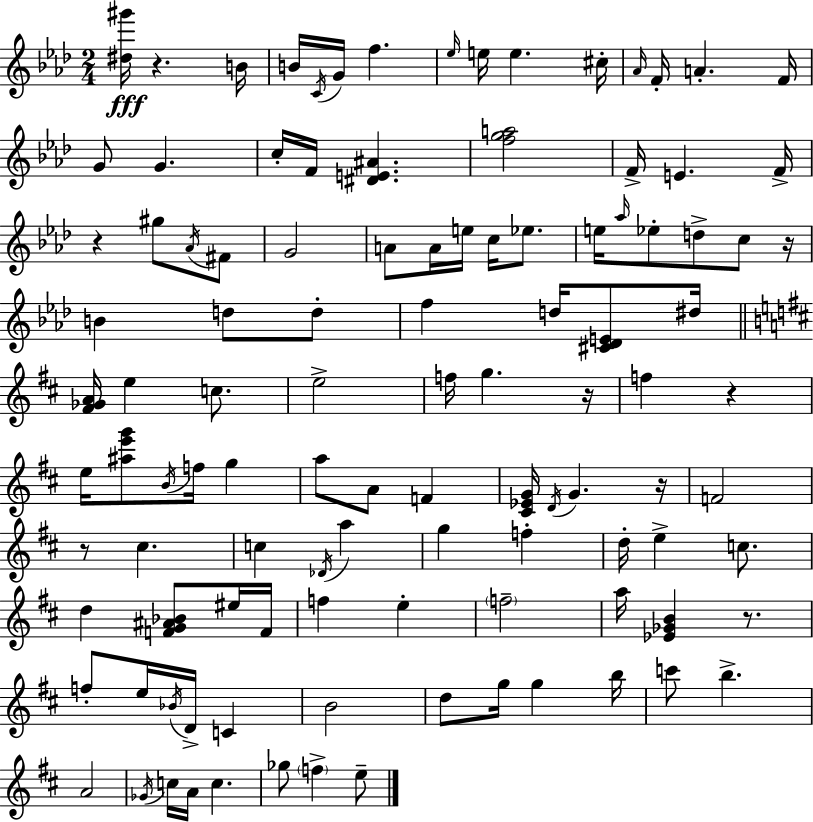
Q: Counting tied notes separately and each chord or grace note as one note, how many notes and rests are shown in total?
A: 109